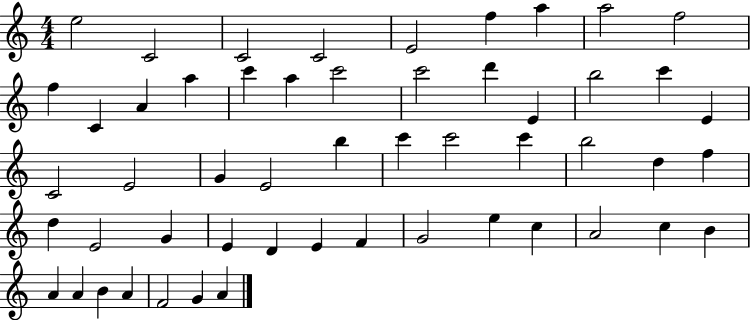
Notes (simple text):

E5/h C4/h C4/h C4/h E4/h F5/q A5/q A5/h F5/h F5/q C4/q A4/q A5/q C6/q A5/q C6/h C6/h D6/q E4/q B5/h C6/q E4/q C4/h E4/h G4/q E4/h B5/q C6/q C6/h C6/q B5/h D5/q F5/q D5/q E4/h G4/q E4/q D4/q E4/q F4/q G4/h E5/q C5/q A4/h C5/q B4/q A4/q A4/q B4/q A4/q F4/h G4/q A4/q